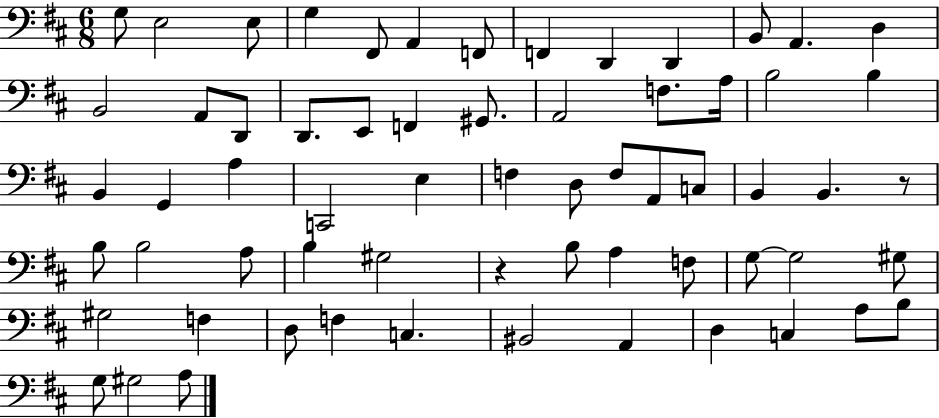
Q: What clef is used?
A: bass